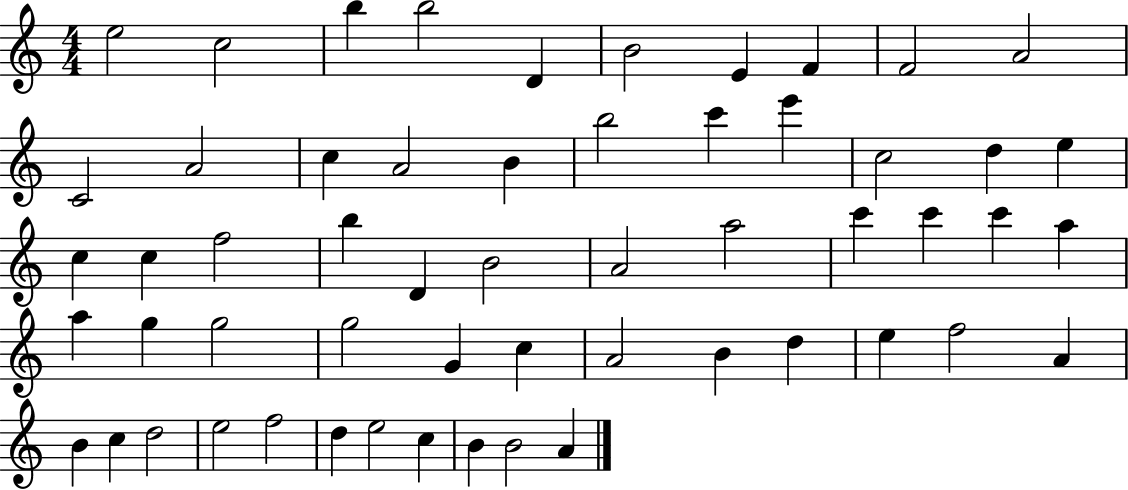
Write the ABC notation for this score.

X:1
T:
M:4/4
L:1/8
K:C
e4 c4 | b2 b4 D2 | B4 E2 F2 | F4 A4 |
C4 A4 | c2 A4 B2 | b4 c'2 e'2 | c4 d2 e2 |
c2 c2 f4 | b2 D2 B4 | A4 a4 | c'2 c'2 c'2 a2 |
a2 g2 g4 | g4 G2 c2 | A4 B2 d2 | e2 f4 A2 |
B2 c2 d4 | e4 f4 | d2 e4 c2 | B2 B4 A2 |]